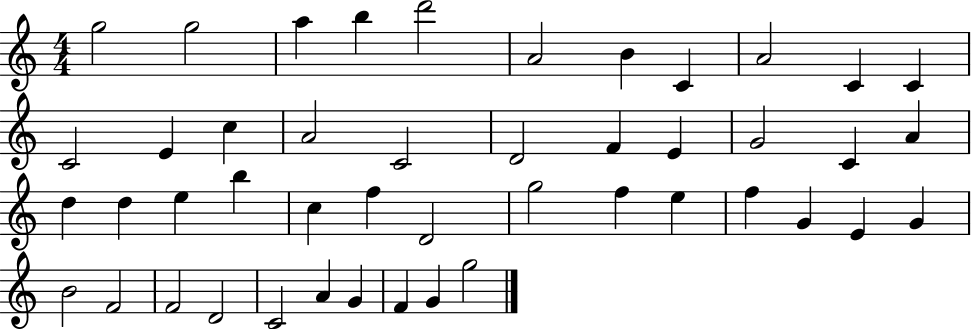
G5/h G5/h A5/q B5/q D6/h A4/h B4/q C4/q A4/h C4/q C4/q C4/h E4/q C5/q A4/h C4/h D4/h F4/q E4/q G4/h C4/q A4/q D5/q D5/q E5/q B5/q C5/q F5/q D4/h G5/h F5/q E5/q F5/q G4/q E4/q G4/q B4/h F4/h F4/h D4/h C4/h A4/q G4/q F4/q G4/q G5/h